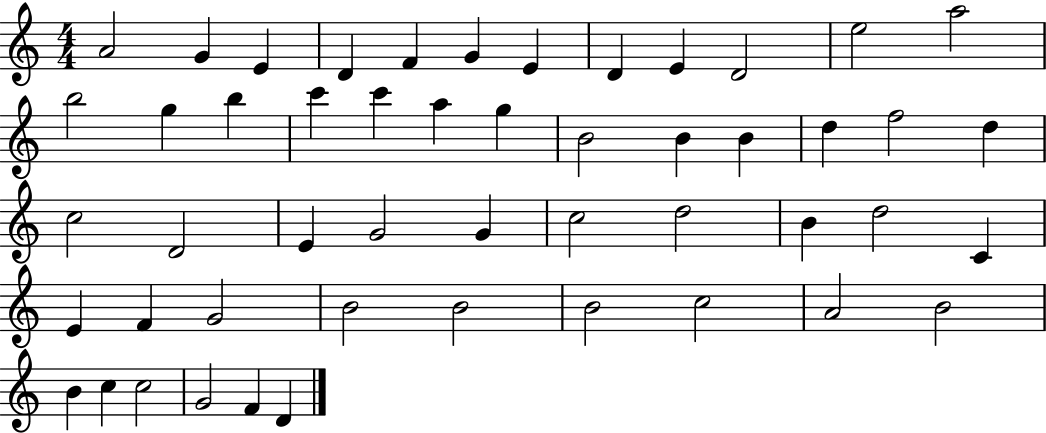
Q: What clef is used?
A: treble